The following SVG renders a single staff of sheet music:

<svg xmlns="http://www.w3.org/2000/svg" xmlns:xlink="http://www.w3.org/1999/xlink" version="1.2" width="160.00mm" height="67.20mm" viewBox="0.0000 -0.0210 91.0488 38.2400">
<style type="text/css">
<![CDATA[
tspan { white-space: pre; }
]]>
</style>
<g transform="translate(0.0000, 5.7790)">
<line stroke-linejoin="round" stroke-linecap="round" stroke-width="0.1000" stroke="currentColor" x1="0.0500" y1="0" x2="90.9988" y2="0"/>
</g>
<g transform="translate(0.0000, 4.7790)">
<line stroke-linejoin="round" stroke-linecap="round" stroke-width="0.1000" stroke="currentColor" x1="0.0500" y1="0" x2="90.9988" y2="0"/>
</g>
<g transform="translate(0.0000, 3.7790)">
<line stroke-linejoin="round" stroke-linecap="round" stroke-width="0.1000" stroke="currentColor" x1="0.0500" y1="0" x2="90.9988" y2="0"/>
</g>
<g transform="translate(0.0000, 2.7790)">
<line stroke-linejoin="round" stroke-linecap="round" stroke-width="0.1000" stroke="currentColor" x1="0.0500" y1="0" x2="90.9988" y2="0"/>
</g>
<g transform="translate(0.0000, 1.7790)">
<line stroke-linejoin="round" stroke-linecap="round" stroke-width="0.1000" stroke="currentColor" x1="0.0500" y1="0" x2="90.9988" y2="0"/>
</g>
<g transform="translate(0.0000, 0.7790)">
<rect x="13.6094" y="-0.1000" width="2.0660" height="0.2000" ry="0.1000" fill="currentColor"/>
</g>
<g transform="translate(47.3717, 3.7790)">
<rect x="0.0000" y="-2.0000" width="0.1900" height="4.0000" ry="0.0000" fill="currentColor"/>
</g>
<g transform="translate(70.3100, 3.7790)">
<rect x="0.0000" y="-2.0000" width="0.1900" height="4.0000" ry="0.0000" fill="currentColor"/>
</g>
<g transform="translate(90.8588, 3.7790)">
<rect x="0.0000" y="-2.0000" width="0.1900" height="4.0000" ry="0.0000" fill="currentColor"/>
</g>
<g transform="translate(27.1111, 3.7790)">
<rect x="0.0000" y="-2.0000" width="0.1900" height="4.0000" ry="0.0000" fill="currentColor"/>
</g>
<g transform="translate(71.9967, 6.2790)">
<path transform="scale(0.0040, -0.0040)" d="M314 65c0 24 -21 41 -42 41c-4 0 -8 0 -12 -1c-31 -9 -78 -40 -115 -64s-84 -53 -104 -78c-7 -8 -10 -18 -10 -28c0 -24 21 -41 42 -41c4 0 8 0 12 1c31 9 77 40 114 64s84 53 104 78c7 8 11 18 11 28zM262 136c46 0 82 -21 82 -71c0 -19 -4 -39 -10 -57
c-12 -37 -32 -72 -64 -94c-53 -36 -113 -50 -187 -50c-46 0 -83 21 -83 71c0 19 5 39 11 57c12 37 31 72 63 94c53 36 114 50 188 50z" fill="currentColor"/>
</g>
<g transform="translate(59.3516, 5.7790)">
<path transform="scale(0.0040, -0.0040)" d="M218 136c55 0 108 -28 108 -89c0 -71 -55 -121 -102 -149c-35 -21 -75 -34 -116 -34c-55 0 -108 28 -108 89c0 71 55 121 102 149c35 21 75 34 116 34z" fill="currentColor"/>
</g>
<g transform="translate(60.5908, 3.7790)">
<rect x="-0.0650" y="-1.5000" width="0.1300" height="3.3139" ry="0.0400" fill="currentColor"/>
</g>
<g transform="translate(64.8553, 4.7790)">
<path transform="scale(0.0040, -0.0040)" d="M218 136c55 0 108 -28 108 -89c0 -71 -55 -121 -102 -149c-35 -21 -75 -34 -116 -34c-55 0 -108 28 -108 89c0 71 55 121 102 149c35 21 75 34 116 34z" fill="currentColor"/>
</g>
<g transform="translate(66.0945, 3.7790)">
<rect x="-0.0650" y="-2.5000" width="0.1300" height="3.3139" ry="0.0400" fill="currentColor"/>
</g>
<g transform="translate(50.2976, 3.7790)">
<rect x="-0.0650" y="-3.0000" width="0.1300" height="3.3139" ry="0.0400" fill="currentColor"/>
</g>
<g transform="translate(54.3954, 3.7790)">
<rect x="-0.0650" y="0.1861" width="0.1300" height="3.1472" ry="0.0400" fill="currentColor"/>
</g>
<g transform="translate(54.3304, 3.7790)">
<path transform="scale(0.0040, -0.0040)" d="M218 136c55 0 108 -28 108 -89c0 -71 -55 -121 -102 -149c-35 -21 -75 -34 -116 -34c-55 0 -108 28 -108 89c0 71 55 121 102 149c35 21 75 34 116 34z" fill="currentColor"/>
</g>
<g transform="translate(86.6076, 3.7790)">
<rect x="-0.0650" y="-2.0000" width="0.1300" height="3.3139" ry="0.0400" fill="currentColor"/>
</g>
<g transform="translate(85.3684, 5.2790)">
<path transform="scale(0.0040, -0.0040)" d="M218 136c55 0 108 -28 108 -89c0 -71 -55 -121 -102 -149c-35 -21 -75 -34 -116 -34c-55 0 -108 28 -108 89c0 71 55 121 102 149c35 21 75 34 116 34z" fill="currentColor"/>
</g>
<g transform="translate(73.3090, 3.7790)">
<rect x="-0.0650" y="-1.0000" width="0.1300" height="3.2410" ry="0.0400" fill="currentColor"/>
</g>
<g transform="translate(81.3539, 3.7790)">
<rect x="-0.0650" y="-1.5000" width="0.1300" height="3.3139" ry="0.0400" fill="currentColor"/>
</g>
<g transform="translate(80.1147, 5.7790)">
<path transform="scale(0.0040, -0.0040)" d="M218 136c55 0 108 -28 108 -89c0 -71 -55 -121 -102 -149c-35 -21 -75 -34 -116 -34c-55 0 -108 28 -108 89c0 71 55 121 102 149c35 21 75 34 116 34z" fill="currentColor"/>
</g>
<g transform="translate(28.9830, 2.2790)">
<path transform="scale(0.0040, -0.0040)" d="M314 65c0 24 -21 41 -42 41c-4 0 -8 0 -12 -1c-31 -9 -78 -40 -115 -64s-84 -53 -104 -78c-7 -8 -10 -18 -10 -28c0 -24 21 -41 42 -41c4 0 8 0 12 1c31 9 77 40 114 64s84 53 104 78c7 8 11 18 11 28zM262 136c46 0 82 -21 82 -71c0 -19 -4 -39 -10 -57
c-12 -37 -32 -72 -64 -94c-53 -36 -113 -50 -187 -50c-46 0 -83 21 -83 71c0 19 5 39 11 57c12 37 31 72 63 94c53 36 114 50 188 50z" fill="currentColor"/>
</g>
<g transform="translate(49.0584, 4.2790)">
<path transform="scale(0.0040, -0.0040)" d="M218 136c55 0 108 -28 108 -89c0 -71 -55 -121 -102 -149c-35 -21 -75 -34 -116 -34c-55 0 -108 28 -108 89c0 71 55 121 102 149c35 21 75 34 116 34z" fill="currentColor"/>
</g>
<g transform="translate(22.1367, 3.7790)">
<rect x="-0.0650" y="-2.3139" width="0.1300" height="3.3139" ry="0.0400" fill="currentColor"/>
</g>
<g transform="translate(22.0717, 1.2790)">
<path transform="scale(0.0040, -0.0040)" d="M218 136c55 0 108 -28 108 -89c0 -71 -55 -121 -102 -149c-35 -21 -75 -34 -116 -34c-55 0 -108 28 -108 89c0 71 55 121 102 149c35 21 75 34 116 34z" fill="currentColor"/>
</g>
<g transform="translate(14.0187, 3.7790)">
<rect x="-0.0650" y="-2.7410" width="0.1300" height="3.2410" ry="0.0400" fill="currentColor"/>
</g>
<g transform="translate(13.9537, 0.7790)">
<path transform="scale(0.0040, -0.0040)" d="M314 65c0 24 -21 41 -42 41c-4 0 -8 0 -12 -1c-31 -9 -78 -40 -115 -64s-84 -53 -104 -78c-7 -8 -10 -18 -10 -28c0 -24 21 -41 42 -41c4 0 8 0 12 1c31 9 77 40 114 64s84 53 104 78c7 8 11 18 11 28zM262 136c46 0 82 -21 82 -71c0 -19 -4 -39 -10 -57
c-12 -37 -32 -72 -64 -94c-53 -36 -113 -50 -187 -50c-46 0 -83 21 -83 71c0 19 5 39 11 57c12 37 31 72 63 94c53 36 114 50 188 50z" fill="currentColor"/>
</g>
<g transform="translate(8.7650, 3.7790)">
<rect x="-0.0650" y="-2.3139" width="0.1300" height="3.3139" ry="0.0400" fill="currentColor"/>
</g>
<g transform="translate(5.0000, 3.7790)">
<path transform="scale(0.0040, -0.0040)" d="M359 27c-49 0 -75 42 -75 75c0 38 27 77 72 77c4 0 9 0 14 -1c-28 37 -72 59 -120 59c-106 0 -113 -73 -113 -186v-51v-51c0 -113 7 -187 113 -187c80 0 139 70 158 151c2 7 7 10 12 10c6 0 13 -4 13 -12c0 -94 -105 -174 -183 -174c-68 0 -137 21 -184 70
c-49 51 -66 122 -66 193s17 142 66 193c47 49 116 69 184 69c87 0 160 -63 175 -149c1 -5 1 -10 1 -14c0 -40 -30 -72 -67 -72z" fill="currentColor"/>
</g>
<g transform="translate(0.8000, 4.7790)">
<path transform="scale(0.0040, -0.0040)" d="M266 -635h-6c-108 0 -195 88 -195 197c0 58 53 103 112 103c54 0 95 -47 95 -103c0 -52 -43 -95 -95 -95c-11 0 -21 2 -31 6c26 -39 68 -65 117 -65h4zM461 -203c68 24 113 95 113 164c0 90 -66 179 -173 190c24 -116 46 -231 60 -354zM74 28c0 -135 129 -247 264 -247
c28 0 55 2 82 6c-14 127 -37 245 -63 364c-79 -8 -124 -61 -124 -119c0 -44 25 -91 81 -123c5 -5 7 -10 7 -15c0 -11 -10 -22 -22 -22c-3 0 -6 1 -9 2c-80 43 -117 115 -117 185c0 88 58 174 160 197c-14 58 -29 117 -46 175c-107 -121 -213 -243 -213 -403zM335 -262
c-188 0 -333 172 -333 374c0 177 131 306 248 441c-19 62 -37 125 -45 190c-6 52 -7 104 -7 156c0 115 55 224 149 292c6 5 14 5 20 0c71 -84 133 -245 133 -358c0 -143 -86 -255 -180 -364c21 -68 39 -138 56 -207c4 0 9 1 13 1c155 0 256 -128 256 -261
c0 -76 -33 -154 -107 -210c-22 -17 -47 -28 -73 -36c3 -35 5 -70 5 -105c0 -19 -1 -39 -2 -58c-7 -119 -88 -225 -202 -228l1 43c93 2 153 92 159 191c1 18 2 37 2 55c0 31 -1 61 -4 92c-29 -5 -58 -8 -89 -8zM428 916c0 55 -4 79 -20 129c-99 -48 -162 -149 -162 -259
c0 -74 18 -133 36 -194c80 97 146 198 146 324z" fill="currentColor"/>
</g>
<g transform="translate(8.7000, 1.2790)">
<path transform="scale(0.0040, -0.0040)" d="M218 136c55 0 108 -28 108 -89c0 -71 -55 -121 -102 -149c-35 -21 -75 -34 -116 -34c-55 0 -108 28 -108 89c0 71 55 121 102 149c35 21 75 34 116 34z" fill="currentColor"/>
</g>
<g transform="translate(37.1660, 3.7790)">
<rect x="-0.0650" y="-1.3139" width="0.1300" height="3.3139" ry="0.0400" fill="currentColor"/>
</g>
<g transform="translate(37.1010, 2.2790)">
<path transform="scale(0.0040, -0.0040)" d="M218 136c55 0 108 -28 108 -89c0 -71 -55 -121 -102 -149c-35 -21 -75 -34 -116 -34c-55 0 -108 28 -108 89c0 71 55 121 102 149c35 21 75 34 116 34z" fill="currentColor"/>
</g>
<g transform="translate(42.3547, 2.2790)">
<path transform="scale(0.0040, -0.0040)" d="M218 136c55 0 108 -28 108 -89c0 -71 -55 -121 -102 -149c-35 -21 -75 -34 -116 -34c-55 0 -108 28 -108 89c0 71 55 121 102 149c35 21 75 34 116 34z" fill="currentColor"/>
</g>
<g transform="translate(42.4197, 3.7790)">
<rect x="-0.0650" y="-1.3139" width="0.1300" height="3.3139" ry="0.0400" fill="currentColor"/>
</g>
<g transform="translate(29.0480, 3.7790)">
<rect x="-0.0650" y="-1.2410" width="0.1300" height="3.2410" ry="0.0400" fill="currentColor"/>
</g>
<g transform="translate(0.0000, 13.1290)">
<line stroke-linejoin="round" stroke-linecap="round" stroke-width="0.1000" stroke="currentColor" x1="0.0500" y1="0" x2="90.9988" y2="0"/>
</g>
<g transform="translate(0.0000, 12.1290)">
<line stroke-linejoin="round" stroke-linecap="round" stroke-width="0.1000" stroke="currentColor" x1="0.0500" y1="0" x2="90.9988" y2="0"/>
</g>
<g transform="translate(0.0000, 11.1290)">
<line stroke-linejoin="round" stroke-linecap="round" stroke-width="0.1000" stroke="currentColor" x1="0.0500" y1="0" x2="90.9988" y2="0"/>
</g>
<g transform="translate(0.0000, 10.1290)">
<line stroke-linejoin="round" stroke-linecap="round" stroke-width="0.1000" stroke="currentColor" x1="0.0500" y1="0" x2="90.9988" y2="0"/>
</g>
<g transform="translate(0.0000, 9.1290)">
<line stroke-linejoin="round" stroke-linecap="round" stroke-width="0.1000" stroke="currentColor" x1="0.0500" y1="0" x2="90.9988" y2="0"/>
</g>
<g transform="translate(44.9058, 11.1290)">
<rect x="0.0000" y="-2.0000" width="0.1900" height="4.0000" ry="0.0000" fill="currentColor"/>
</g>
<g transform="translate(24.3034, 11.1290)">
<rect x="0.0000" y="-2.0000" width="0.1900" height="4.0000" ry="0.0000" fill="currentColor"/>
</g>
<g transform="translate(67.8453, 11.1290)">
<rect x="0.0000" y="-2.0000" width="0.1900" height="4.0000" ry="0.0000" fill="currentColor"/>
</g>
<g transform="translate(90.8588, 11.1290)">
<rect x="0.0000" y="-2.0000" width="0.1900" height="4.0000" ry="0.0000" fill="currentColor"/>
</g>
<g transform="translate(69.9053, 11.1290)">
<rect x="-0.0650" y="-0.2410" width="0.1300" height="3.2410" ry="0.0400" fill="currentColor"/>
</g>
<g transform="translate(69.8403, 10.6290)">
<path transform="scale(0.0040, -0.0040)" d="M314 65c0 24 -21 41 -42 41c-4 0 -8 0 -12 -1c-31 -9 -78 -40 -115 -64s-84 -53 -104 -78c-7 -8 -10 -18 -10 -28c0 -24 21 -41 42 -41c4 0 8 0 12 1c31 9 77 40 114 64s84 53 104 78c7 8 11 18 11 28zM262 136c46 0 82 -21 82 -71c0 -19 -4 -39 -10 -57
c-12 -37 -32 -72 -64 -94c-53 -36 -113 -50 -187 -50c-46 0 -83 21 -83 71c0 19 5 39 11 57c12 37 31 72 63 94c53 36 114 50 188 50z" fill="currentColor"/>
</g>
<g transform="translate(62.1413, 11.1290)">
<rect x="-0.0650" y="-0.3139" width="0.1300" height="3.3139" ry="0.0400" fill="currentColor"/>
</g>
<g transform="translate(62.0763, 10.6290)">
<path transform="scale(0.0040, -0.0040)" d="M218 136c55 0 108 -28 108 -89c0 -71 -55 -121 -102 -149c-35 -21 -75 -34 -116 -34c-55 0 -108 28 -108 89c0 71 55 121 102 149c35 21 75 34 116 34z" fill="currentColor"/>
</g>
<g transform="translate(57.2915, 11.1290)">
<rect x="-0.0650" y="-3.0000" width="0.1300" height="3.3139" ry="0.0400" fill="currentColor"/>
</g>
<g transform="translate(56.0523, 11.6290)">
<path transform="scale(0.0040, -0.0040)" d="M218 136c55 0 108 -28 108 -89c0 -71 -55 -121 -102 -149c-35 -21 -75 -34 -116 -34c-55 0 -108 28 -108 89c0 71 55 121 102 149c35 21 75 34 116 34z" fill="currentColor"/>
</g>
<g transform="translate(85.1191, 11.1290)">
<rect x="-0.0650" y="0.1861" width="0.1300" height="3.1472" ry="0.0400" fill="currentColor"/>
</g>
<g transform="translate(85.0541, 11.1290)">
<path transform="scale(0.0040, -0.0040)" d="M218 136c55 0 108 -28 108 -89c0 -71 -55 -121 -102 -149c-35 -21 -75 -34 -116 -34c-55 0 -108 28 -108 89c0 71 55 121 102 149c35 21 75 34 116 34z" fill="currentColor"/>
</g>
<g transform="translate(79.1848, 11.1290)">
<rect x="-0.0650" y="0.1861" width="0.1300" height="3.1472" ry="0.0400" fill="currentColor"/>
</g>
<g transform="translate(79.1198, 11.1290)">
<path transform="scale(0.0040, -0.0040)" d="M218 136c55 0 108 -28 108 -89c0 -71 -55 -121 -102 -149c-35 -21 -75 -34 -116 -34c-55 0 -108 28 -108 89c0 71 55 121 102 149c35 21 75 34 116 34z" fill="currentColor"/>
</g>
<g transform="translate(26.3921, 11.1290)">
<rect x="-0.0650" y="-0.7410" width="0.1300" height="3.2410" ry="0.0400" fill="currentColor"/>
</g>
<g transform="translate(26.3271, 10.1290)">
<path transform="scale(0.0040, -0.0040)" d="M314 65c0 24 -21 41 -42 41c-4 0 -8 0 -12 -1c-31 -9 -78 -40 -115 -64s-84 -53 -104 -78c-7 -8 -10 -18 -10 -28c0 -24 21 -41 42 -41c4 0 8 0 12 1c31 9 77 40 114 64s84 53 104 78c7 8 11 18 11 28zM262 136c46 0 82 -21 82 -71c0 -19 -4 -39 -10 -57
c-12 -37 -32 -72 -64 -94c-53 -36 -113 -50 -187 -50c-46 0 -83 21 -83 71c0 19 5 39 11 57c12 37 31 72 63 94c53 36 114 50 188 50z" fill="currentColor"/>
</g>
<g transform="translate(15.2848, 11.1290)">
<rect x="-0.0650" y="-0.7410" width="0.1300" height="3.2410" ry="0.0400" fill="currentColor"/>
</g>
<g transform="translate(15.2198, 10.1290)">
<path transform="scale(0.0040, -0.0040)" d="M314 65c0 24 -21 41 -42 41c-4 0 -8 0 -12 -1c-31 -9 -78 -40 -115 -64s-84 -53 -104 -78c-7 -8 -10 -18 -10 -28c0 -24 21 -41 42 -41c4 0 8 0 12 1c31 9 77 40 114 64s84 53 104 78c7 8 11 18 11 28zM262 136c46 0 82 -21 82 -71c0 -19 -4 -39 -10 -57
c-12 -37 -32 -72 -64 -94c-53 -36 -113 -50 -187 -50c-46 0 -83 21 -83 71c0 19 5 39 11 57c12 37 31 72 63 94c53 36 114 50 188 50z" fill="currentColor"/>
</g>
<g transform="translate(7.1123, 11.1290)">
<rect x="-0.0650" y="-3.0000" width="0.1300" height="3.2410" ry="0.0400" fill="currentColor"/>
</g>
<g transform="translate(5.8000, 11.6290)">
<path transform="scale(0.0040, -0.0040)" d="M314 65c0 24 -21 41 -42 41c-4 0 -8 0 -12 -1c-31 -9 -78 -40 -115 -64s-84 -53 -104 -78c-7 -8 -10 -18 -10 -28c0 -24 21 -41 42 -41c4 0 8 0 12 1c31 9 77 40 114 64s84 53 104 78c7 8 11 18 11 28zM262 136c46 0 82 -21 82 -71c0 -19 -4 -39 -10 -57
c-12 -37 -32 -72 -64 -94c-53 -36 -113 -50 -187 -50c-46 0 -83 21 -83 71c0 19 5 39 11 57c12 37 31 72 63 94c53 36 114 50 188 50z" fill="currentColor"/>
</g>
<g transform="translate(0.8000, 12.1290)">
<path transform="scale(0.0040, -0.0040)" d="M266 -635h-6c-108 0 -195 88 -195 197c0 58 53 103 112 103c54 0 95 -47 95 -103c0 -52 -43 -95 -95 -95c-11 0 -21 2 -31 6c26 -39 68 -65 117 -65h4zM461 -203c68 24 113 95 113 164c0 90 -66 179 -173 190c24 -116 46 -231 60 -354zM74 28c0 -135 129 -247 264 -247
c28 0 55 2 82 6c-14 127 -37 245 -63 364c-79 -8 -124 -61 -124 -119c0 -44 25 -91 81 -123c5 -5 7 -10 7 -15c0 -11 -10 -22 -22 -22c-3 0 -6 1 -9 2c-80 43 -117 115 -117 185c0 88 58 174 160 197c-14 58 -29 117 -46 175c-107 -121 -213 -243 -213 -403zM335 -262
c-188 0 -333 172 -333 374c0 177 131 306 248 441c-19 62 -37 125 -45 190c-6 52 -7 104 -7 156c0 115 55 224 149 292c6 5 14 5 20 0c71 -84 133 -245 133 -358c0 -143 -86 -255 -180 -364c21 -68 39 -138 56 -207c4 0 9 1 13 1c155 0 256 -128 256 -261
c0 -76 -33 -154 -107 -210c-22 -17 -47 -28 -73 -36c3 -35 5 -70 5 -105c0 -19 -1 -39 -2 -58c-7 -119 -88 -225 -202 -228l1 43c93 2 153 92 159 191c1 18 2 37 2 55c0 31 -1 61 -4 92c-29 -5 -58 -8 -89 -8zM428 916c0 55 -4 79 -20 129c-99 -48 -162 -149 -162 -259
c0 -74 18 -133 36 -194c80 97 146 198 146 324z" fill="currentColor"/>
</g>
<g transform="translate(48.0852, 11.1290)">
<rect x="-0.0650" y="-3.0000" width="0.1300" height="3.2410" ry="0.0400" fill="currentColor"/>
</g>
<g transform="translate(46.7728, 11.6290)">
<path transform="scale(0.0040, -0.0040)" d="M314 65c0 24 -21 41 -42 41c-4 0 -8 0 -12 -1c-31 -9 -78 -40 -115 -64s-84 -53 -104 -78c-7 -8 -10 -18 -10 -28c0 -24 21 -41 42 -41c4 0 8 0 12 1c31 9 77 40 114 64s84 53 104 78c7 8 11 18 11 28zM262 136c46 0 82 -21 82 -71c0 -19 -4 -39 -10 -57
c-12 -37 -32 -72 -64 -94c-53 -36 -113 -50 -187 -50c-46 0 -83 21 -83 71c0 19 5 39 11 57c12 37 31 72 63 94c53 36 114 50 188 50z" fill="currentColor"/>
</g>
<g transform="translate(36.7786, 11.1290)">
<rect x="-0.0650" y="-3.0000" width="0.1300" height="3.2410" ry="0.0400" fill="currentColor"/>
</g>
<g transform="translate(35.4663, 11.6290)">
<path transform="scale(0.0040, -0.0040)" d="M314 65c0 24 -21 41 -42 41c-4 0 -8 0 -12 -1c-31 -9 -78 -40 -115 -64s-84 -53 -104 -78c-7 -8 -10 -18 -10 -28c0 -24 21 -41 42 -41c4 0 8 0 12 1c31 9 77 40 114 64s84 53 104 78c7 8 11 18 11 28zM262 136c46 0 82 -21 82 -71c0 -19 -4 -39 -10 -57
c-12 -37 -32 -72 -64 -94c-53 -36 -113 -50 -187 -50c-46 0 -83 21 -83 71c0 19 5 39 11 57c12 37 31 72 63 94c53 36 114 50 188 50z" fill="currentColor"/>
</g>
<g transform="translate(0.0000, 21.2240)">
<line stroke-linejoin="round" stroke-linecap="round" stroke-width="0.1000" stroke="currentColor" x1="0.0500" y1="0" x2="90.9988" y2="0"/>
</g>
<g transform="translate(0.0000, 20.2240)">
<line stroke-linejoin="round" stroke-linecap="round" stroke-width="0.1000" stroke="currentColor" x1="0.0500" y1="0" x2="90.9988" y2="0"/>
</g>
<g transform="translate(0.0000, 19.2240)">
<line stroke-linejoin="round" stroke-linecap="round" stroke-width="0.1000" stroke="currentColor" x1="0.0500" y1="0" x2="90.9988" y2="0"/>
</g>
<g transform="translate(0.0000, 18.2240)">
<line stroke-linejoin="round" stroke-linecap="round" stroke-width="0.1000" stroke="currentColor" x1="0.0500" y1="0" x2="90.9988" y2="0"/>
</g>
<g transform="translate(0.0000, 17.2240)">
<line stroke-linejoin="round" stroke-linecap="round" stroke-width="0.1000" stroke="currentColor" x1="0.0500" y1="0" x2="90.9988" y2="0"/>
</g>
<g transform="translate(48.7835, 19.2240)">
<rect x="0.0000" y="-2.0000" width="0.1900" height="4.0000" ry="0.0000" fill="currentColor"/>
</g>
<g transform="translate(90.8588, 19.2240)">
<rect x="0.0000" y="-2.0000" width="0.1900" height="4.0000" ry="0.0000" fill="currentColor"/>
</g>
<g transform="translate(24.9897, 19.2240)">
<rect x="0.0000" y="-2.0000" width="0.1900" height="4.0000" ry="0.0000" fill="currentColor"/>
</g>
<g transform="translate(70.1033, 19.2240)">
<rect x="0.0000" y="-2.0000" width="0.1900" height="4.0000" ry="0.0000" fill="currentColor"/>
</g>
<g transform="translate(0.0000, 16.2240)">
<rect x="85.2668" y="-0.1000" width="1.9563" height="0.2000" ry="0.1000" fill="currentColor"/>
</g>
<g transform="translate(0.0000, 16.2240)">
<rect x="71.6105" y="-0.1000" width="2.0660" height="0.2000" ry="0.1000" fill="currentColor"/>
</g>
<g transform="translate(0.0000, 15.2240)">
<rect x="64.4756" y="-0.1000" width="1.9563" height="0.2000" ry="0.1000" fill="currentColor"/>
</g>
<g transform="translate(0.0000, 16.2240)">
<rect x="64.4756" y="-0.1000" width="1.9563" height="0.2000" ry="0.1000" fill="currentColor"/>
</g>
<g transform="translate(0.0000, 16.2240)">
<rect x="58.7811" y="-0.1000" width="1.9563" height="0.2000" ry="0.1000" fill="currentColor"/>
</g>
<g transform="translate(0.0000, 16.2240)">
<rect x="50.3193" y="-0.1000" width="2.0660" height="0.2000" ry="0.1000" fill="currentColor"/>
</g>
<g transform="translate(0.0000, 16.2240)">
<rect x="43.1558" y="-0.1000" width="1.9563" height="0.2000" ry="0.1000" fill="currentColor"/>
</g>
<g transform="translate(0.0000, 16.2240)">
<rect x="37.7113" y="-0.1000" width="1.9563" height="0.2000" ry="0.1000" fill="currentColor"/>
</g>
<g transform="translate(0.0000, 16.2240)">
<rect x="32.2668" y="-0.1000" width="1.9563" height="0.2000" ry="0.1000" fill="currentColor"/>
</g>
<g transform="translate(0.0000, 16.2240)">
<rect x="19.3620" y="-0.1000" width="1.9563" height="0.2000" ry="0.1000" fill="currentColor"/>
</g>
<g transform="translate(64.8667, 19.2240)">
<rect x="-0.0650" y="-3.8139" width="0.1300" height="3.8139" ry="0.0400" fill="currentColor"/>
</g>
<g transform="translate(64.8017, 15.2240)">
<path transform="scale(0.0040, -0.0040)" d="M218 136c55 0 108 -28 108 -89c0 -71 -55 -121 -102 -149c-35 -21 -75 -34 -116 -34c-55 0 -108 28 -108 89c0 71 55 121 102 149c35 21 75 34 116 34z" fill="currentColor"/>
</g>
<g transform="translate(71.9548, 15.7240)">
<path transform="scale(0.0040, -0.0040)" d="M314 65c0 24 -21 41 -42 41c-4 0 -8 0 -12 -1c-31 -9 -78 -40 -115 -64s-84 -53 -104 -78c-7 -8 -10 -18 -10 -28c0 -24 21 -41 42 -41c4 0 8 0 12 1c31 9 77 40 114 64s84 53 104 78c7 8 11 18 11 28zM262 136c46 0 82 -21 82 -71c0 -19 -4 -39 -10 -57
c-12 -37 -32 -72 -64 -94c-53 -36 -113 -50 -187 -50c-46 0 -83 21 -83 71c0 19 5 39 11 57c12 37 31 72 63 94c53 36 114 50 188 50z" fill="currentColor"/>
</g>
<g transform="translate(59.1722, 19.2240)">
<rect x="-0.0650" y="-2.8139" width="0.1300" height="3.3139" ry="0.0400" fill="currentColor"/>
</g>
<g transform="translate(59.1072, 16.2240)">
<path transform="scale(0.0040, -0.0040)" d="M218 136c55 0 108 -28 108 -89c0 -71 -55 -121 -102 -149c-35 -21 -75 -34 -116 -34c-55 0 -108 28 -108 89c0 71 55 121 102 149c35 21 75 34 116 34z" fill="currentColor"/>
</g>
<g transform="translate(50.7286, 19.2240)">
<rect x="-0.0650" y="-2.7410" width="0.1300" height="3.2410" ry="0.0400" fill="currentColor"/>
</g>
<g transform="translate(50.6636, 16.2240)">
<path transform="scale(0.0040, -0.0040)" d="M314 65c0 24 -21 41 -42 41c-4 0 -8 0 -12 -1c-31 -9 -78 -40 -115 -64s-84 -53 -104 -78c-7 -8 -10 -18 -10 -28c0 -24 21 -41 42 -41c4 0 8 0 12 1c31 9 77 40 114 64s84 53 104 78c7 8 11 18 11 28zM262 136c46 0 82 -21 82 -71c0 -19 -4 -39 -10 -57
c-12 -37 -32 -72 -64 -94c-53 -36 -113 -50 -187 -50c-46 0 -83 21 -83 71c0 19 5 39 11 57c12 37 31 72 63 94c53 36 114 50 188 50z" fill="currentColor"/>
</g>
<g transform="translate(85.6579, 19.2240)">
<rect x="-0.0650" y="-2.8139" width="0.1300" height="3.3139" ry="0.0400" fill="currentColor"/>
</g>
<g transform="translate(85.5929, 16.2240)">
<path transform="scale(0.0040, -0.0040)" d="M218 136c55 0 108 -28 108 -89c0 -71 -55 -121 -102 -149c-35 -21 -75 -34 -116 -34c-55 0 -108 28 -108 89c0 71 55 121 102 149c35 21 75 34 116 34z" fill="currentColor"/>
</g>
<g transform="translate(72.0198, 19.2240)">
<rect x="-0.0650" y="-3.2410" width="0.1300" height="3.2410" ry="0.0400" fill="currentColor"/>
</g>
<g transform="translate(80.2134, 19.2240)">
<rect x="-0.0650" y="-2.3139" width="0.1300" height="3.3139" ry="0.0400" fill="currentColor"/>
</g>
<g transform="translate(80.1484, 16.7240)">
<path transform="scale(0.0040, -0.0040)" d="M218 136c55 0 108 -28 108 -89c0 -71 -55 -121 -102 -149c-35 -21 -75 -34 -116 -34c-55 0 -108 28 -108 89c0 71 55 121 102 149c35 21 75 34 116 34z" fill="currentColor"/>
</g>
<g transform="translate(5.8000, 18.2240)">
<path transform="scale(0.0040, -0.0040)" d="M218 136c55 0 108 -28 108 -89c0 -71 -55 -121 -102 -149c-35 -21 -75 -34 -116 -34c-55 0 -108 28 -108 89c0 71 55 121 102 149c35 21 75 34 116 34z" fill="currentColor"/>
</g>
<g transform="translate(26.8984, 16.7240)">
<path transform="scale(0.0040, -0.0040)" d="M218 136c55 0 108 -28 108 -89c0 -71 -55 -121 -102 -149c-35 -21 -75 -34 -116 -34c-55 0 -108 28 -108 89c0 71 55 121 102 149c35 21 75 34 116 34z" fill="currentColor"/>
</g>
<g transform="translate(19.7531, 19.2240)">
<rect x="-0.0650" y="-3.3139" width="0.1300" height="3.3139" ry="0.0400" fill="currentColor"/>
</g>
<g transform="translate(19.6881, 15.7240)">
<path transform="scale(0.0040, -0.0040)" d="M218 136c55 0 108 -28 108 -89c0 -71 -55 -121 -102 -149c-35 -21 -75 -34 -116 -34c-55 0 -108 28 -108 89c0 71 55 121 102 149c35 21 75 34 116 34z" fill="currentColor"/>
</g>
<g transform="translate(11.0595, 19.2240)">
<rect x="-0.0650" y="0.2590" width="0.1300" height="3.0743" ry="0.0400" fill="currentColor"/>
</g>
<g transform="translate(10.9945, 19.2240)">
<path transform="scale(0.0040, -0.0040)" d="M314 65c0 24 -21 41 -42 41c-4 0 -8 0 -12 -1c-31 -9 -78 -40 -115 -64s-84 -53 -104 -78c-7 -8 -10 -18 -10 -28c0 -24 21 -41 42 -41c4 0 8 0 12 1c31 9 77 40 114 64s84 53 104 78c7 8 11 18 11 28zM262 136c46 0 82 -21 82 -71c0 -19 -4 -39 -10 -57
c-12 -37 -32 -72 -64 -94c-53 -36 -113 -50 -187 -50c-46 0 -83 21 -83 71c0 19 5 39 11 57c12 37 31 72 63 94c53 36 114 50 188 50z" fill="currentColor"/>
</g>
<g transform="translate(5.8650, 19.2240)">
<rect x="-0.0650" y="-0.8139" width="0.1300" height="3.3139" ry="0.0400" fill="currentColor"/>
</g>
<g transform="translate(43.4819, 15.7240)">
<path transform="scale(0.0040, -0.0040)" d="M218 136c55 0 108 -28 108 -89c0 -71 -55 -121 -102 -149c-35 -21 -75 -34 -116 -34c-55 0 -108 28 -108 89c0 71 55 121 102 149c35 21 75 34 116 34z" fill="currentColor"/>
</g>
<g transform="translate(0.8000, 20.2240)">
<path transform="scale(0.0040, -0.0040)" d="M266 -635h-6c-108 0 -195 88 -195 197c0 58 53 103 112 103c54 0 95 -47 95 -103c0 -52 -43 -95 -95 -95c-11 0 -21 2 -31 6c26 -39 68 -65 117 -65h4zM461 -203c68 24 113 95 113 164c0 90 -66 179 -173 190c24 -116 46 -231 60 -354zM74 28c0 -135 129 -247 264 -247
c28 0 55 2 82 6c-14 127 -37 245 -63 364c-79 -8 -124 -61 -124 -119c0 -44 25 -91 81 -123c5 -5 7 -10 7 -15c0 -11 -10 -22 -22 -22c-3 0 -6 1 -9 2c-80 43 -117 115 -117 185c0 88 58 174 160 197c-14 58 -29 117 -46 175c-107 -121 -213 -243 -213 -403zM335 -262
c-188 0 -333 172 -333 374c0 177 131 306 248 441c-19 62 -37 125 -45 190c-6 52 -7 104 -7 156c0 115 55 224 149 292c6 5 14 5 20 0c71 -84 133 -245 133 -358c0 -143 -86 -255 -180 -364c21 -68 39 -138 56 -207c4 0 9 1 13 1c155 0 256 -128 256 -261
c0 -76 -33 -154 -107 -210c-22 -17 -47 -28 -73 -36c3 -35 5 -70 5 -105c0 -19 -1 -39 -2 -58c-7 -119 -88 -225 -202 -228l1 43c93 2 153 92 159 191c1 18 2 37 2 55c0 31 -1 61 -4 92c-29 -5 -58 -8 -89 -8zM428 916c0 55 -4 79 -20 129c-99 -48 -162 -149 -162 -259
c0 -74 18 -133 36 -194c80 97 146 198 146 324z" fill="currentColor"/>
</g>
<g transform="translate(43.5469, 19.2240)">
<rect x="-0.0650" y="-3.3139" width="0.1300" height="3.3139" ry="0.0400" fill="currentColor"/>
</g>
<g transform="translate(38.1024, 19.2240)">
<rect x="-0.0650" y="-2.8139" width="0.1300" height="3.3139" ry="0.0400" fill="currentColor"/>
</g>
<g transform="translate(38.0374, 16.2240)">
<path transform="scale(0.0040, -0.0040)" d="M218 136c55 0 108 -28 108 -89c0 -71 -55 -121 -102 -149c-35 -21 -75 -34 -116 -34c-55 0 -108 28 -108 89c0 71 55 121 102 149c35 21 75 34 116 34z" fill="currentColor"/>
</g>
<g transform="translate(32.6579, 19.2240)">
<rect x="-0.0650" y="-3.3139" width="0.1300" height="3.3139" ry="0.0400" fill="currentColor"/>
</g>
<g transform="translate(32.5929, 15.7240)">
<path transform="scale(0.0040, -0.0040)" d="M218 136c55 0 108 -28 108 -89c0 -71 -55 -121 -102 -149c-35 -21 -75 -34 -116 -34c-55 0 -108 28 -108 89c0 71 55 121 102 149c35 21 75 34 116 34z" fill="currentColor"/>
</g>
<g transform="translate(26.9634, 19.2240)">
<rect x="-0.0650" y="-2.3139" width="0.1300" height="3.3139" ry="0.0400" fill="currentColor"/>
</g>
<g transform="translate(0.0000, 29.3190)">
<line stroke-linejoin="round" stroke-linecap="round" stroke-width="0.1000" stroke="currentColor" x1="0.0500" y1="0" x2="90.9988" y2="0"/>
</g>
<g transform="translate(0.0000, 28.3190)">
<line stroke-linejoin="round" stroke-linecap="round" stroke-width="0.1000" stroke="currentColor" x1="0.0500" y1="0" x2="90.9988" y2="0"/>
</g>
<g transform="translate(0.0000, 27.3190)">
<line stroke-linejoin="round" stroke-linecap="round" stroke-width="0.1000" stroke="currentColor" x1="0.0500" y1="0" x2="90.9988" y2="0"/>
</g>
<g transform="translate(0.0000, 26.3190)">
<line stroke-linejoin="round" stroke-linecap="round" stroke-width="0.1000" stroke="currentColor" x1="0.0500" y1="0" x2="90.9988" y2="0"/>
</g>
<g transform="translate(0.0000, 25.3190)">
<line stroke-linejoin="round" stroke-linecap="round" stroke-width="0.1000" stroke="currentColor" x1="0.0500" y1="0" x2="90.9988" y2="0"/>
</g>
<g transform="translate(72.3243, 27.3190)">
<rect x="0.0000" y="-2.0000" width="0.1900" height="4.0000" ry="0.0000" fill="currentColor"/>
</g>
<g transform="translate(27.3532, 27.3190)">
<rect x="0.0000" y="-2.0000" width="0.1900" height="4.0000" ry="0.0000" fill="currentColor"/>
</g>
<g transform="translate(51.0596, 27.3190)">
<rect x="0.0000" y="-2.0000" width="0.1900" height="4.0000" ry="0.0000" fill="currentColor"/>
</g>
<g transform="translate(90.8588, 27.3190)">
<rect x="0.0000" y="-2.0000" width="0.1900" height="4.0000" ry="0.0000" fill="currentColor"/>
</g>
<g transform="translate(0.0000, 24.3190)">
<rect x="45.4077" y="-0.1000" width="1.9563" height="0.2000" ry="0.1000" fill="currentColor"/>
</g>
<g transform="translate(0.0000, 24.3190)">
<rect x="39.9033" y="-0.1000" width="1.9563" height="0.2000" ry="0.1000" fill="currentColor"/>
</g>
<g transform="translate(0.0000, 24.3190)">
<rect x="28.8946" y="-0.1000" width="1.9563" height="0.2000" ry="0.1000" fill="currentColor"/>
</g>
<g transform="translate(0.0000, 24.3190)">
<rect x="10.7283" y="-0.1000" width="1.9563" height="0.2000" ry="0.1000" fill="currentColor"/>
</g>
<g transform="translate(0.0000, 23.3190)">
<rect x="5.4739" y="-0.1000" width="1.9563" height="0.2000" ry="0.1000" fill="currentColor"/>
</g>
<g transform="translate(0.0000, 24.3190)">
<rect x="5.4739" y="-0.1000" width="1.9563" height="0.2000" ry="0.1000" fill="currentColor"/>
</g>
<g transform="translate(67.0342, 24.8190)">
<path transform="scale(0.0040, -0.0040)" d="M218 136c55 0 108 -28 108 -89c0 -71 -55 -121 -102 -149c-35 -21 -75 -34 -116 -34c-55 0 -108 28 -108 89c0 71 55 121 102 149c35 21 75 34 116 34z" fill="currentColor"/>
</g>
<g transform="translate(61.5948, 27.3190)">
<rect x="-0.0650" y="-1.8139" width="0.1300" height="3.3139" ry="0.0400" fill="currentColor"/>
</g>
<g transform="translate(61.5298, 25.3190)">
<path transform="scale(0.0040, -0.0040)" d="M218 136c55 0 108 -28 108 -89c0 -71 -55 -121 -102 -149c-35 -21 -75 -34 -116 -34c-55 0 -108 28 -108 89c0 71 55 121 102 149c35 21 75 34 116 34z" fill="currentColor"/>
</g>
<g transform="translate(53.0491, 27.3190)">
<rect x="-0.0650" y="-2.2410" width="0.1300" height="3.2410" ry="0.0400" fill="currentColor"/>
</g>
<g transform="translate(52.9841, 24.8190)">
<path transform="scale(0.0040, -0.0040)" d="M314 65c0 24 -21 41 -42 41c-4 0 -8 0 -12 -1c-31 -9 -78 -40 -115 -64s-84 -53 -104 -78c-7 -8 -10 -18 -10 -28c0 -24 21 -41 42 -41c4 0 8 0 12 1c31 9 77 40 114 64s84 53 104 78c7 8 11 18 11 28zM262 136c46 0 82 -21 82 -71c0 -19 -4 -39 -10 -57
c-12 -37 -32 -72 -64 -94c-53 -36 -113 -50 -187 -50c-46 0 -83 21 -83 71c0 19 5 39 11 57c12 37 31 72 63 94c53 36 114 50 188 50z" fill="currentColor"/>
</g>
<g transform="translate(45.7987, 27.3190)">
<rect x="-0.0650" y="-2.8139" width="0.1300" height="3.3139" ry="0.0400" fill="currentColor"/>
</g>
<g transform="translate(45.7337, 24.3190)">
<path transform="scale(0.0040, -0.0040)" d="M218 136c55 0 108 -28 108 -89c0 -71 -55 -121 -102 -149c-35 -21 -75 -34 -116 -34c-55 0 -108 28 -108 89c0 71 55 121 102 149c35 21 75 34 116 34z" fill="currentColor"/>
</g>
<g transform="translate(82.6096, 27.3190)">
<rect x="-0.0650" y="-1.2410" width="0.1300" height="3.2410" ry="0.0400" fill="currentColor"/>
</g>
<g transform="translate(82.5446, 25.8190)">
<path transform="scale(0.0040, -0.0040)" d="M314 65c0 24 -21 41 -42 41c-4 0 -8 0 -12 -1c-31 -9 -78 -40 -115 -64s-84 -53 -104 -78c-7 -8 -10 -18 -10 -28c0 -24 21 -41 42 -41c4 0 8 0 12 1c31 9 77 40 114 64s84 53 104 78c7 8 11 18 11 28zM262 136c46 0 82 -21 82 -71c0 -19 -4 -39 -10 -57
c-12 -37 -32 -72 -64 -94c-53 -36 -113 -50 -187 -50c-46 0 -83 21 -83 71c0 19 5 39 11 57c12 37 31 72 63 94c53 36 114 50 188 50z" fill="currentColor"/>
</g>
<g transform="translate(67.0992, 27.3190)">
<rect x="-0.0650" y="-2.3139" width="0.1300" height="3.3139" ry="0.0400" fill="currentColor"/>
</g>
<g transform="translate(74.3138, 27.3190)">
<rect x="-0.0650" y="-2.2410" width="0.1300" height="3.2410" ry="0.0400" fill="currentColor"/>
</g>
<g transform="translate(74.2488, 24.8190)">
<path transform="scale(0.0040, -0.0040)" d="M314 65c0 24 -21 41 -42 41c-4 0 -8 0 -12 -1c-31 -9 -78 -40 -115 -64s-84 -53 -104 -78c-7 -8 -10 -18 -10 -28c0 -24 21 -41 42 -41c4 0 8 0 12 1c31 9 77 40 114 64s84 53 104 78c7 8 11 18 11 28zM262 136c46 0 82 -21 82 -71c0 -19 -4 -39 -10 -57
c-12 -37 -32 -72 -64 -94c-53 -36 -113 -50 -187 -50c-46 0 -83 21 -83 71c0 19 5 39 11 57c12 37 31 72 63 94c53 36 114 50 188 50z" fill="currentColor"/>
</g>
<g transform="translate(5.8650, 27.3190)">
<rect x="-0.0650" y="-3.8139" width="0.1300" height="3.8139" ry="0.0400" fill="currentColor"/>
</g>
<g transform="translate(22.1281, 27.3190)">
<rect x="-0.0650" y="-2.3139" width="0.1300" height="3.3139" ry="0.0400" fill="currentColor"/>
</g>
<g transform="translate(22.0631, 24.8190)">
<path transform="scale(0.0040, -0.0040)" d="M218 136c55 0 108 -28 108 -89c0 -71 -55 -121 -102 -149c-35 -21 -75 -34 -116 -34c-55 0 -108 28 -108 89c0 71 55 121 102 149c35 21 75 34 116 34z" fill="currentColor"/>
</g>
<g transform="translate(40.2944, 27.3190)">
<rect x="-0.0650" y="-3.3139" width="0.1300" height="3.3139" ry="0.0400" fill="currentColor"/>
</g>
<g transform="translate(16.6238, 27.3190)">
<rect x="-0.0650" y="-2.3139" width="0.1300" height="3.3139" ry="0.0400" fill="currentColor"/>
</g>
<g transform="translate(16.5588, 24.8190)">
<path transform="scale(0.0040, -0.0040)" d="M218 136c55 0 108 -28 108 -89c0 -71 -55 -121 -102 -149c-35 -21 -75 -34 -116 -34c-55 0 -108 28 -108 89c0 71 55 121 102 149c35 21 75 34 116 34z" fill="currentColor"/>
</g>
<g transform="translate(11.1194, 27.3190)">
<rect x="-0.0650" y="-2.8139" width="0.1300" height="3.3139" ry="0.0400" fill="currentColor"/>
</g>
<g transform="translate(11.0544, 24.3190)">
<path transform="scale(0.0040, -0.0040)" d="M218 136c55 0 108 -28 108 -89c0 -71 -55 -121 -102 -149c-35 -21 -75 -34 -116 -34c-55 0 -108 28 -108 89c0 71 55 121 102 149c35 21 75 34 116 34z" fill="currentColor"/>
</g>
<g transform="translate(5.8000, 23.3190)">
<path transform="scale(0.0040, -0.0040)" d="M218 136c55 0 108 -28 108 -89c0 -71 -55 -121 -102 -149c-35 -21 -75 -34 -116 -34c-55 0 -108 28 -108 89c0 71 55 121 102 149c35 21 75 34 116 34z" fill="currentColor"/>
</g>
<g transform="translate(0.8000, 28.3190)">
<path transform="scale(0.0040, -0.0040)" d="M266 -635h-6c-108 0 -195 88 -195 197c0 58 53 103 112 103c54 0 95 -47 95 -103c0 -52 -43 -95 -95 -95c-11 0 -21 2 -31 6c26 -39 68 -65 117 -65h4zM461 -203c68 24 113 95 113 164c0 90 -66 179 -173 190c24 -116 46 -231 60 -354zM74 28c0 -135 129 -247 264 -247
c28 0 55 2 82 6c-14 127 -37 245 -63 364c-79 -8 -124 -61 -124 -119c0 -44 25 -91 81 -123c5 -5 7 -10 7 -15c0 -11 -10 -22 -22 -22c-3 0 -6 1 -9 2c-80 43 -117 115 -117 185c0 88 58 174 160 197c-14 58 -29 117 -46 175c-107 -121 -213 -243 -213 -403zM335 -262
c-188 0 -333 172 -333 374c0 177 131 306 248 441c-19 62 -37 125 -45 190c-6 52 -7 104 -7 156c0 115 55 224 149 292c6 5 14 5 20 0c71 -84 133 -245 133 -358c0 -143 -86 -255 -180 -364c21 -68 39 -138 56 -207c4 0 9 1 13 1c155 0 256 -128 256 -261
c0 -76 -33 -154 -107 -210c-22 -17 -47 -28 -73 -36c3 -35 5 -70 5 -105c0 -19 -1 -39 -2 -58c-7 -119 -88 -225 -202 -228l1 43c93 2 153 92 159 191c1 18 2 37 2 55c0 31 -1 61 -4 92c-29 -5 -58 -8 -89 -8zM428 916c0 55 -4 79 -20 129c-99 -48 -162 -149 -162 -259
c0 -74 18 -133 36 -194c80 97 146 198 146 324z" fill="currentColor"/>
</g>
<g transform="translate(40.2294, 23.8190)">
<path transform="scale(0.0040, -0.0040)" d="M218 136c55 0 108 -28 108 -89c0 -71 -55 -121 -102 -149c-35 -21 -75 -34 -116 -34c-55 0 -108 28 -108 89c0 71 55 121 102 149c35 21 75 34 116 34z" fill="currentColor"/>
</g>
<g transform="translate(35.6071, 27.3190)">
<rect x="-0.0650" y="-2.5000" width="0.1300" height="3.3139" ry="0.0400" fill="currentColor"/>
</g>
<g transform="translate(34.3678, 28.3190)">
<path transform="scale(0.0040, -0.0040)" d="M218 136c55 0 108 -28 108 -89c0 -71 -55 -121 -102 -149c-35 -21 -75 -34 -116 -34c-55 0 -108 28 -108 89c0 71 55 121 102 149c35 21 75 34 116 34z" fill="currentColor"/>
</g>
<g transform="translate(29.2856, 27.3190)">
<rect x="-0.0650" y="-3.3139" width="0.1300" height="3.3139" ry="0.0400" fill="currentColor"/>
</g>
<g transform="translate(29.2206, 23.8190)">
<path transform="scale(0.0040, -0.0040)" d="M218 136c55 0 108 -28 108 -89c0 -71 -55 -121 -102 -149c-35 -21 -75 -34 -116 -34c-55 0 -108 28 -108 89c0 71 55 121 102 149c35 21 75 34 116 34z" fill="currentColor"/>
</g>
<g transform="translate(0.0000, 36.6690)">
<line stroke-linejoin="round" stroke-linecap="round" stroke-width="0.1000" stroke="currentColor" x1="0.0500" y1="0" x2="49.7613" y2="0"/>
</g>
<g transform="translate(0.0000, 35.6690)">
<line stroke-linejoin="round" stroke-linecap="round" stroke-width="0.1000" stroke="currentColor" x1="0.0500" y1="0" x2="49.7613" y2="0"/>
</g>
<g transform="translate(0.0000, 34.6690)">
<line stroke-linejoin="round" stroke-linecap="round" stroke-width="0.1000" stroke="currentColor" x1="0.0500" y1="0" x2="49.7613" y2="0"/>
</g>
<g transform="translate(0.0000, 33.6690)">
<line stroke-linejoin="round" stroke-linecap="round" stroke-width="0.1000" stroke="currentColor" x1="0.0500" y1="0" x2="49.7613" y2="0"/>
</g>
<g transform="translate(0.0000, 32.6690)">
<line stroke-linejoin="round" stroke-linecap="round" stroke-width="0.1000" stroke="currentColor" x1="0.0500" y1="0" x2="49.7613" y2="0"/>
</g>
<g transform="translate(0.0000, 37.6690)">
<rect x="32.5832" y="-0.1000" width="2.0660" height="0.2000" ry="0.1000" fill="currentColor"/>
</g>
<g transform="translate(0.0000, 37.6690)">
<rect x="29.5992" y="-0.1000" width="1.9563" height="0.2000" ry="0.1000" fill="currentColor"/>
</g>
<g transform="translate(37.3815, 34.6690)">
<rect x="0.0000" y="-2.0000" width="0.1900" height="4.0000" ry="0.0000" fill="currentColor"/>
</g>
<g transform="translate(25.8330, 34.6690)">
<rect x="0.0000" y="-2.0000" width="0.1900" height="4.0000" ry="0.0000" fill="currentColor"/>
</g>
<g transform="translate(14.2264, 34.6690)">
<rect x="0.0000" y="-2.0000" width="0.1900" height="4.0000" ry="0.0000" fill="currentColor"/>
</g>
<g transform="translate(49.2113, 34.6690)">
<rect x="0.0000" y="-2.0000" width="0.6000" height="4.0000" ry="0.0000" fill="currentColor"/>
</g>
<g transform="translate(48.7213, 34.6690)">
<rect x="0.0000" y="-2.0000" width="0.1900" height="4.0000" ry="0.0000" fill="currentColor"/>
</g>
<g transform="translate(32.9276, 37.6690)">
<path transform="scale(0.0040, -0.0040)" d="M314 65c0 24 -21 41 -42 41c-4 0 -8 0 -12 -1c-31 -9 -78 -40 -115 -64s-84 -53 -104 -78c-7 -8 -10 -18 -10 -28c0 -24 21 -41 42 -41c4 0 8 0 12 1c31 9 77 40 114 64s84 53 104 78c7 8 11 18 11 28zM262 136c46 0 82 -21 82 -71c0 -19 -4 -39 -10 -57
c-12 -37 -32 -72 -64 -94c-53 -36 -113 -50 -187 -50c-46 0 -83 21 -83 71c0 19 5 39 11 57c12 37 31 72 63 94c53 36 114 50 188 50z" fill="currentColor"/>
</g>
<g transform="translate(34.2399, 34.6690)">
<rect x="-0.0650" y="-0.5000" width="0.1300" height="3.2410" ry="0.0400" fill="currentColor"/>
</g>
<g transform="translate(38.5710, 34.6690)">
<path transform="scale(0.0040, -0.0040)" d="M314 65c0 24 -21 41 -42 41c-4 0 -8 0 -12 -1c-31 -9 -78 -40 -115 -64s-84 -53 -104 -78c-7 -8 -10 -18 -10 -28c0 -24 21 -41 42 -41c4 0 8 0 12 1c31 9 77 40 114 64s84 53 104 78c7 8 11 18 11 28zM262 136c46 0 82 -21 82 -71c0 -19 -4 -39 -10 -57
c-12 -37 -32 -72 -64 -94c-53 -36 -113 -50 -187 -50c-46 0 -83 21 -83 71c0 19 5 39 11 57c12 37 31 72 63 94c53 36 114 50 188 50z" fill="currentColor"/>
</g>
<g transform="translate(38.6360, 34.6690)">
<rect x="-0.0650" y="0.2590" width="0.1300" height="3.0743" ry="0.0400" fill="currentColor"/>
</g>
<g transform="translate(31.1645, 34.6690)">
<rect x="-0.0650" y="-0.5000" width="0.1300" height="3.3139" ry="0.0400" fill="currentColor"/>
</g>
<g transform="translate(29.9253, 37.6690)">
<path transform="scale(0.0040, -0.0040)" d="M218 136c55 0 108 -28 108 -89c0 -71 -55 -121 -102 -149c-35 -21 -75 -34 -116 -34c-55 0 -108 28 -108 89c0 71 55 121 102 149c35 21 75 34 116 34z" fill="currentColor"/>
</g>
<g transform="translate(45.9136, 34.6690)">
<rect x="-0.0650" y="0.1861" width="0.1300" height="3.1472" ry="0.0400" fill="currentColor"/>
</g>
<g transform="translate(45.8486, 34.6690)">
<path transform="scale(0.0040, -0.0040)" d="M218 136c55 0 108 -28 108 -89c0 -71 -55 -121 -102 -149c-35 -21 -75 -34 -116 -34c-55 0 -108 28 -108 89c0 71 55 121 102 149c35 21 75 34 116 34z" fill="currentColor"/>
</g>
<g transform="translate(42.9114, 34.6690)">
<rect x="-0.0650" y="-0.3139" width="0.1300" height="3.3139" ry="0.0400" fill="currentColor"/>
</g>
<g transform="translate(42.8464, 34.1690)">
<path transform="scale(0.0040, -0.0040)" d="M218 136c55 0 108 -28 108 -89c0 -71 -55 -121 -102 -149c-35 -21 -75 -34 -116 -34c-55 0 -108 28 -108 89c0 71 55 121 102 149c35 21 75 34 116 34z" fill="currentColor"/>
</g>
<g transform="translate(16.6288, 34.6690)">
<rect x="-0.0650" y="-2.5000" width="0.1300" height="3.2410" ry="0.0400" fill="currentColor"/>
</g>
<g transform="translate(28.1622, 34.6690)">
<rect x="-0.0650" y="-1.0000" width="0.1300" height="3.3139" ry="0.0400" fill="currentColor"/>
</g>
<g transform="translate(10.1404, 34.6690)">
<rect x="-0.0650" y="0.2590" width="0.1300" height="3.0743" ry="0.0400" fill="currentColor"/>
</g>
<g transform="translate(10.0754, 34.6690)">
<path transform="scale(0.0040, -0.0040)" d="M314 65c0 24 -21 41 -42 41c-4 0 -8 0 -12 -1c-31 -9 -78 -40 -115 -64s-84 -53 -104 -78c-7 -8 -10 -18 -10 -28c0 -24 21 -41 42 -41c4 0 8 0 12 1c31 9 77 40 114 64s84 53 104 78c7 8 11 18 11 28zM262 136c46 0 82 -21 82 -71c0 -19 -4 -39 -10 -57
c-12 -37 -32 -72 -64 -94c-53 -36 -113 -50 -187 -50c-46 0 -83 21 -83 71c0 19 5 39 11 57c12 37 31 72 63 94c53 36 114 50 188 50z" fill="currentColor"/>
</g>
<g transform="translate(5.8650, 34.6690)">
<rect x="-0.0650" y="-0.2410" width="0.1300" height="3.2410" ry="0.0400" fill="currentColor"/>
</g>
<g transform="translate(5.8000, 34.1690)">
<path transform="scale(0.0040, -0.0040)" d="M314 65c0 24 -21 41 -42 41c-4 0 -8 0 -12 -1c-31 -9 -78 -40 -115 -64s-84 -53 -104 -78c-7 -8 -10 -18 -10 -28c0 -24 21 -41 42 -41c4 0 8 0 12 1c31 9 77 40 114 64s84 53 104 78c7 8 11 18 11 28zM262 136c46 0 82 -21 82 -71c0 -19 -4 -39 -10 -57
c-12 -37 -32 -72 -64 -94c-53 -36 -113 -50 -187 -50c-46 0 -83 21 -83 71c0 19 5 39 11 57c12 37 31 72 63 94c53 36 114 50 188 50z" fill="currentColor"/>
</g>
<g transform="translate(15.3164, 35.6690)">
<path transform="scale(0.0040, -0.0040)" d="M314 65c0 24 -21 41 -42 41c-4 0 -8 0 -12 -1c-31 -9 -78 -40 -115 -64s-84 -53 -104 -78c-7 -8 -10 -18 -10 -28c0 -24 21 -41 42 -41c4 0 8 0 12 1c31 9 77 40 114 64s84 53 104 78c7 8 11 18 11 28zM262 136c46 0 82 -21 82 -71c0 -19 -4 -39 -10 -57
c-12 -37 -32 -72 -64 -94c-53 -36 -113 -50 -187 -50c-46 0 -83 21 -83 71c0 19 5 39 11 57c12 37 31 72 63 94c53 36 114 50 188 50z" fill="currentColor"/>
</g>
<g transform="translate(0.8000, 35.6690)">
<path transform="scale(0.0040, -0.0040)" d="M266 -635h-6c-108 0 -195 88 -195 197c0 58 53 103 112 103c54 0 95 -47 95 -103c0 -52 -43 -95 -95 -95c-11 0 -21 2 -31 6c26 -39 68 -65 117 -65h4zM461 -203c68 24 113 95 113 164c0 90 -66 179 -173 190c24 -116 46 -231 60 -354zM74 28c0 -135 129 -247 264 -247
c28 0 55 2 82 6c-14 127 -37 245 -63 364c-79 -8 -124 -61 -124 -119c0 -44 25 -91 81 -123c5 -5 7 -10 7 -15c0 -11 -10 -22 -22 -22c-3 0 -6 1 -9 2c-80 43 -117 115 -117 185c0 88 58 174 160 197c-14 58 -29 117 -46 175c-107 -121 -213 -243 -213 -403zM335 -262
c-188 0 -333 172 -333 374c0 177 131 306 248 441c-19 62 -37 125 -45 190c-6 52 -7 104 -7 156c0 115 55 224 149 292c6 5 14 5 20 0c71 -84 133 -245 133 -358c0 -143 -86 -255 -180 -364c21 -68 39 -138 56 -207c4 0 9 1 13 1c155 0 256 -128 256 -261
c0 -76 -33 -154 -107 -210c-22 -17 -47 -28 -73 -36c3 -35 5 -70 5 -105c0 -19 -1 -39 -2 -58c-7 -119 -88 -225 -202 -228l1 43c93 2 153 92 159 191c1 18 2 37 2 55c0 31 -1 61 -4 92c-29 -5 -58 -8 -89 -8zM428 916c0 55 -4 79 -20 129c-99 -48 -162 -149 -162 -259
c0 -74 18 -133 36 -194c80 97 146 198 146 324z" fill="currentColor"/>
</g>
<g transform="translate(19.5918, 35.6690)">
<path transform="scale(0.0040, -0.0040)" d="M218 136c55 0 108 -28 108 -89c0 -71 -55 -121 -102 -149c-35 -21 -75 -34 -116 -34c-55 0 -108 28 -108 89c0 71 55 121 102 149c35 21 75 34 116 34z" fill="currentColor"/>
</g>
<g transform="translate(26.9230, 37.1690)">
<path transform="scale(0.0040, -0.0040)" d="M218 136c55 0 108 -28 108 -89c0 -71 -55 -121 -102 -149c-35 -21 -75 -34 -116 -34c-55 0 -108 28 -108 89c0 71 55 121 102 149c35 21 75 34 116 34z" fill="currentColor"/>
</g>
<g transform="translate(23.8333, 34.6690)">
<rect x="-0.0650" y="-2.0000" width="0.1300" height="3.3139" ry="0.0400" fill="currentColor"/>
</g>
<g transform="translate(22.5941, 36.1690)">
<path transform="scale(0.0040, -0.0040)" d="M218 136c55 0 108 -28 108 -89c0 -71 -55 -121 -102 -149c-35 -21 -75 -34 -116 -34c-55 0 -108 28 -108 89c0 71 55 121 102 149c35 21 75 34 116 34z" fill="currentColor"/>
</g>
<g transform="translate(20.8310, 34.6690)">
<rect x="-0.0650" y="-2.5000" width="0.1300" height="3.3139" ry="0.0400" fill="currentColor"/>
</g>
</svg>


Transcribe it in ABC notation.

X:1
T:
M:C
L:1/8
K:C
g2 a4 g2 | e4 e2 e2 | A2 B2 E2 G2 | D4 E2 F2 |
A4 d4 | d4 A4 | A4 A2 c2 | c4 B2 B2 |
d2 B4 b2 | g2 b2 a2 b2 | a4 a2 c'2 | b4 g2 a2 |
c'2 a2 g2 g2 | b2 G2 b2 a2 | g4 f2 g2 | g4 e4 |
c4 B4 | G4 G2 F2 | D2 C2 C4 | B4 c2 B2 |]